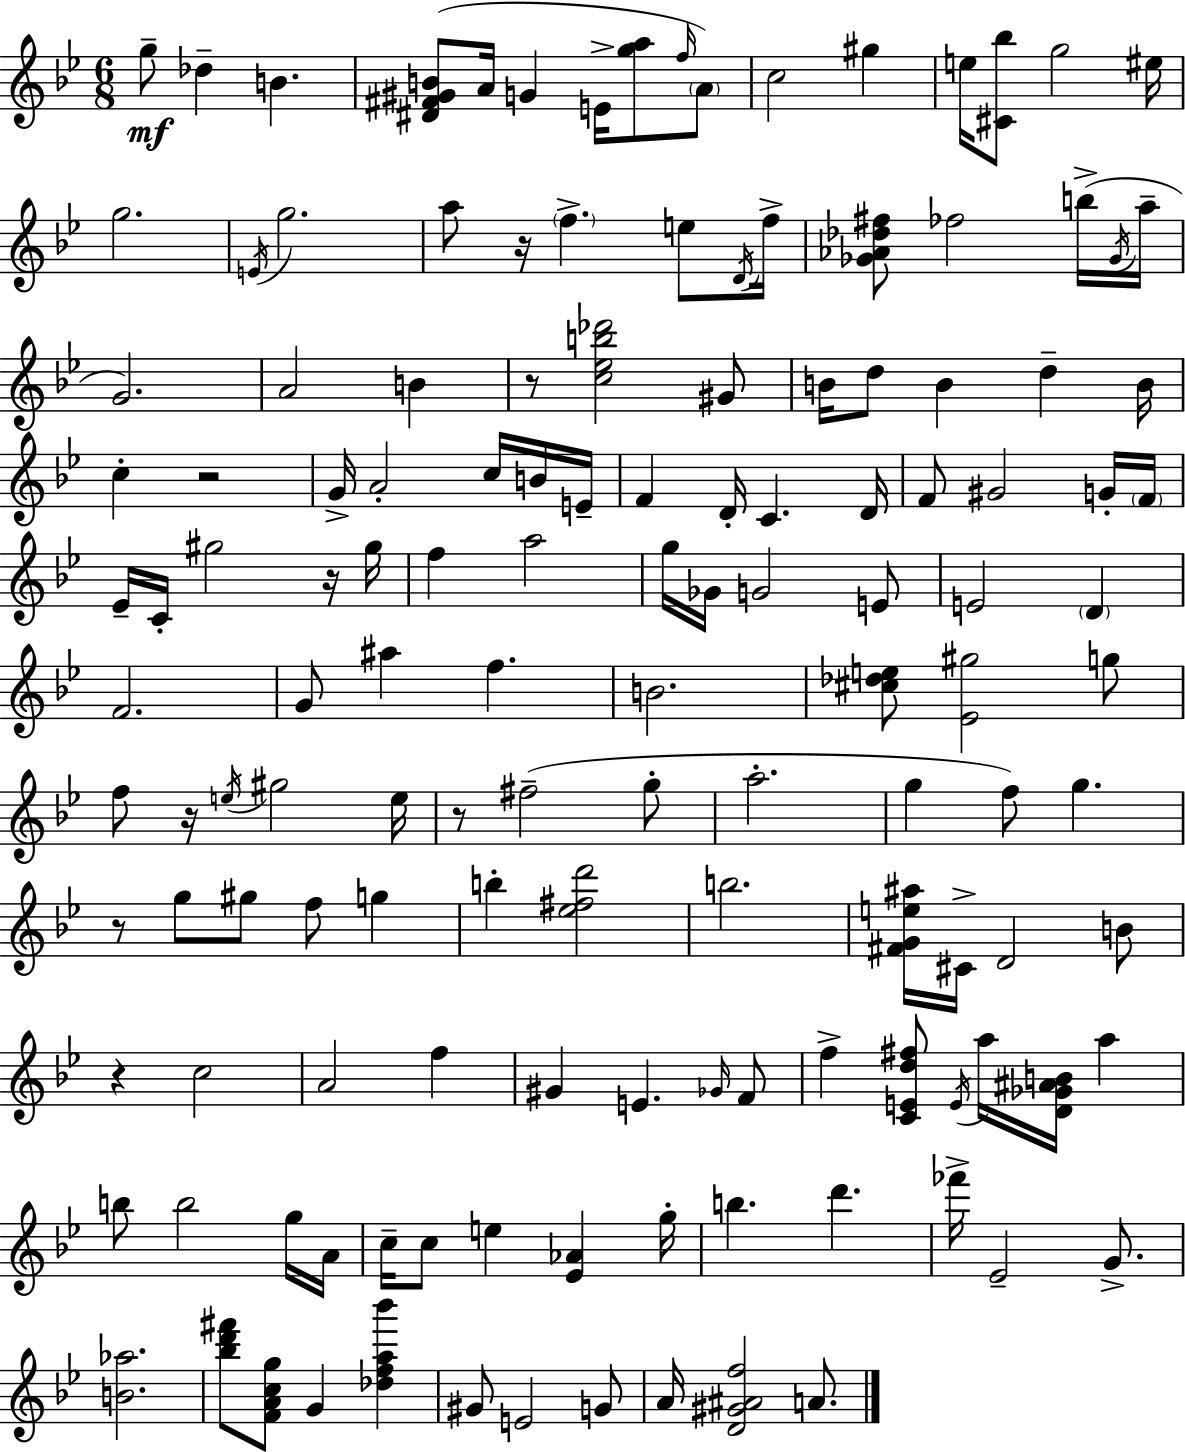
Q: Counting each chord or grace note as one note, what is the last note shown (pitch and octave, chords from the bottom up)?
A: A4